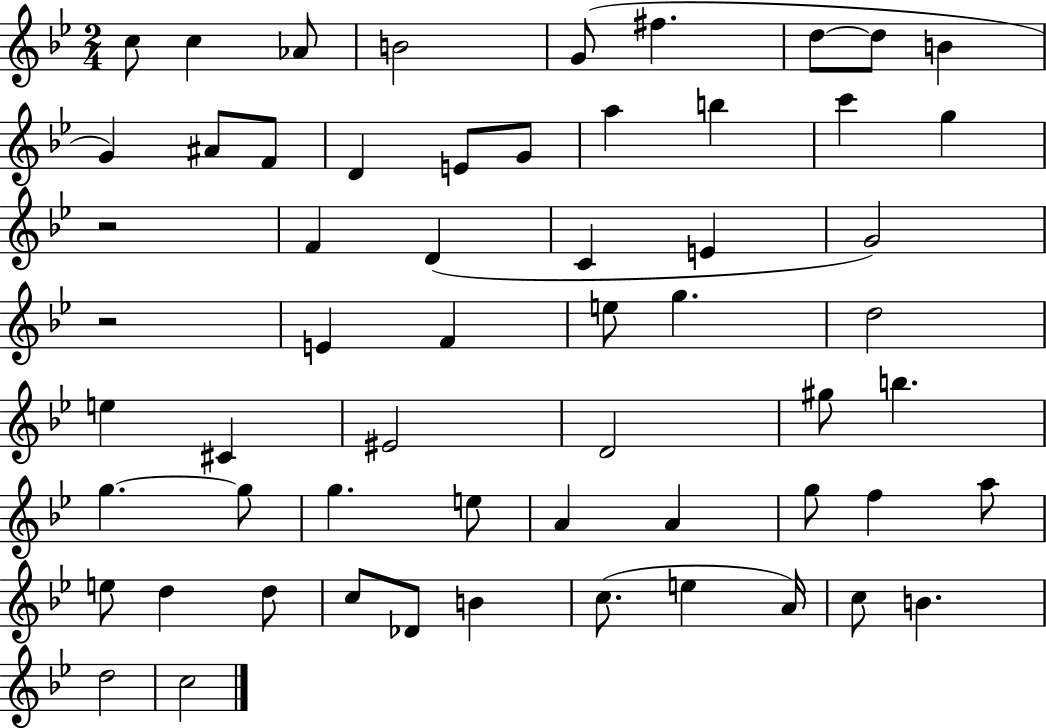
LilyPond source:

{
  \clef treble
  \numericTimeSignature
  \time 2/4
  \key bes \major
  c''8 c''4 aes'8 | b'2 | g'8( fis''4. | d''8~ d''8 b'4 | \break g'4) ais'8 f'8 | d'4 e'8 g'8 | a''4 b''4 | c'''4 g''4 | \break r2 | f'4 d'4( | c'4 e'4 | g'2) | \break r2 | e'4 f'4 | e''8 g''4. | d''2 | \break e''4 cis'4 | eis'2 | d'2 | gis''8 b''4. | \break g''4.~ g''8 | g''4. e''8 | a'4 a'4 | g''8 f''4 a''8 | \break e''8 d''4 d''8 | c''8 des'8 b'4 | c''8.( e''4 a'16) | c''8 b'4. | \break d''2 | c''2 | \bar "|."
}